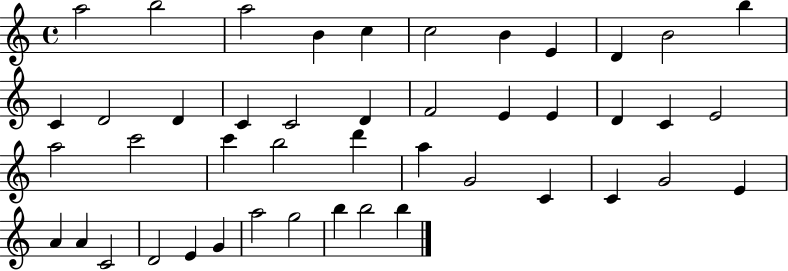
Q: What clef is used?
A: treble